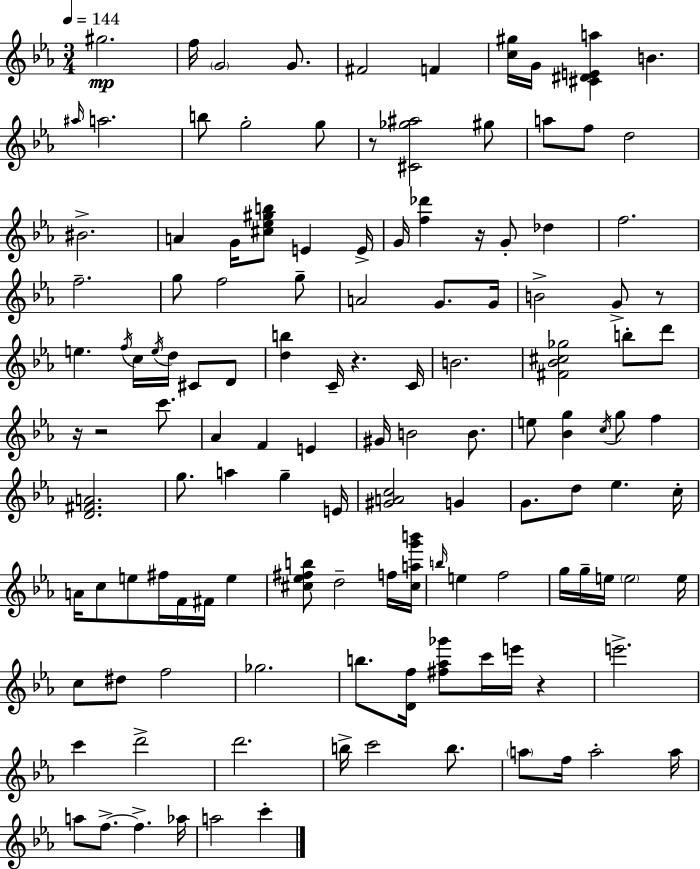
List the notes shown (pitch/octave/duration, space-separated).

G#5/h. F5/s G4/h G4/e. F#4/h F4/q [C5,G#5]/s G4/s [C#4,D#4,E4,A5]/q B4/q. {A#5/s} A5/h. B5/e G5/h G5/e R/e [C#4,Gb5,A#5]/h G#5/e A5/e F5/e D5/h B#4/h. A4/q G4/s [C#5,Eb5,G#5,B5]/e E4/q E4/s G4/s [F5,Db6]/q R/s G4/e Db5/q F5/h. F5/h. G5/e F5/h G5/e A4/h G4/e. G4/s B4/h G4/e R/e E5/q. {F5/s} C5/s {E5/s} D5/s C#4/e D4/e [D5,B5]/q C4/s R/q. C4/s B4/h. [F#4,Bb4,C#5,Gb5]/h B5/e D6/e R/s R/h C6/e. Ab4/q F4/q E4/q G#4/s B4/h B4/e. E5/e [Bb4,G5]/q {C5/s} G5/e F5/q [D4,F#4,A4]/h. G5/e. A5/q G5/q E4/s [G#4,A4,C5]/h G4/q G4/e. D5/e Eb5/q. C5/s A4/s C5/e E5/e F#5/s F4/s F#4/s E5/q [C#5,Eb5,F#5,B5]/e D5/h F5/s [C#5,A5,G6,B6]/s {B5/s} E5/q F5/h G5/s G5/s E5/s E5/h E5/s C5/e D#5/e F5/h Gb5/h. B5/e. [D4,F5]/s [F#5,Ab5,Gb6]/e C6/s E6/s R/q E6/h. C6/q D6/h D6/h. B5/s C6/h B5/e. A5/e F5/s A5/h A5/s A5/e F5/e. F5/q. Ab5/s A5/h C6/q